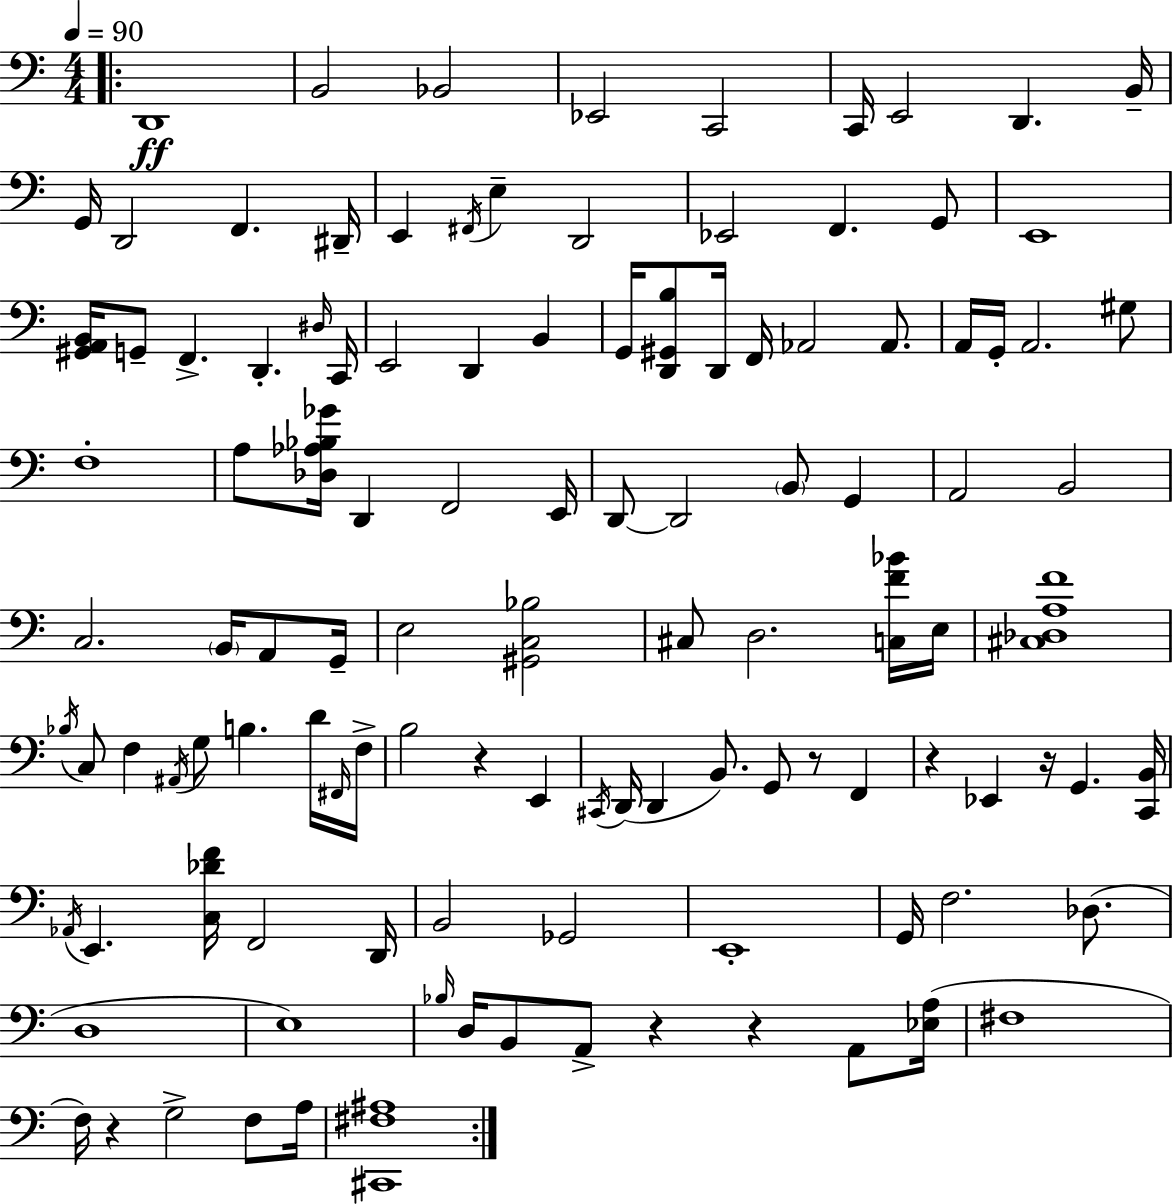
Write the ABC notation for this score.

X:1
T:
M:4/4
L:1/8
Q:1/4=90
K:Am clef=bass
|: !ff!D,,8 | B,,4 _B,,4 | _E,,4 C,,4 | C,,/2 E,,4 D,,3 !tenuto!B,,/2 |
G,,/2 D,,4 F,,3 !tenuto!^D,,/2 | E,,2 {/^F,,/2} !tenuto!E,2 D,,4 | _E,,4 F,,3 G,, | E,,8 |
[^G,,A,,B,,]/2 !tenuto!=G,, !accent!F,,3 .D,,3 {^D,/2} C,,/2 | E,,4 D,,2 B,,2 | G,,/2 [D,,^G,,B,] D,,/2 F,,/2 _A,,4 _A,,3/2 | A,,/2 .G,,/2 A,,6 ^G, |
.F,8 | A, [_D,_A,_B,_G]/2 =D,,2 F,,4 E,,/2 | D,,- D,,4 B,, G,,2 | A,,4 B,,4 |
C,6 B,,/2 A,, !tenuto!G,,/2 | E,4 [^G,,C,_B,]4 | ^C, D,6 [=C,F_B]/2 E,/2 | [^C,_D,A,F]8 |
{/_B,/2} C, F,2 {/^A,,/2} G, =B,3 D/2 {^F,,/2} !accent!=F,/2 | B,4 z2 E,,2 | {/^C,,/2} (D,,/2 D,,2 B,,3/2) G,, z F,,2 | z2 _E,,2 z/2 G,,3 [C,,B,,]/2 |
{/_A,,/2} E,,3 [C,_DF]/2 F,,4 =D,,/2 | B,,4 _G,,4 | .E,,8 | G,,/2 F,6 (_D,3/2 |
D,8 | E,8) | {_B,/2} D,/2 =B,, !accent!A,, z2 z2 A,, ([_E,A,]/2 | ^F,8 |
F,/2) z2 !accent!G,4 F, A,/2 | [^C,,^F,^A,]8 :|